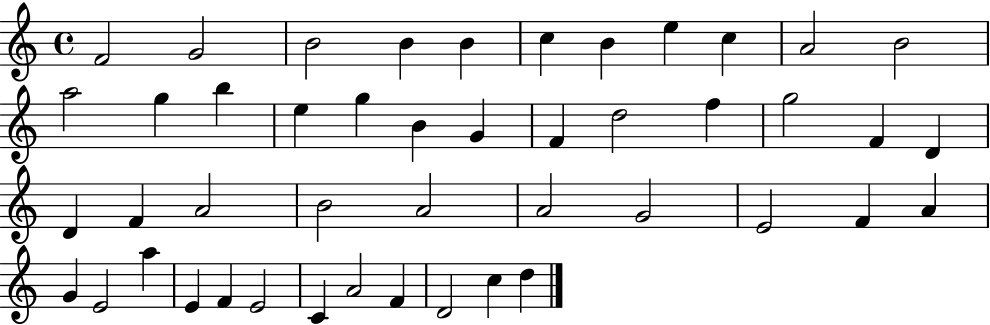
F4/h G4/h B4/h B4/q B4/q C5/q B4/q E5/q C5/q A4/h B4/h A5/h G5/q B5/q E5/q G5/q B4/q G4/q F4/q D5/h F5/q G5/h F4/q D4/q D4/q F4/q A4/h B4/h A4/h A4/h G4/h E4/h F4/q A4/q G4/q E4/h A5/q E4/q F4/q E4/h C4/q A4/h F4/q D4/h C5/q D5/q